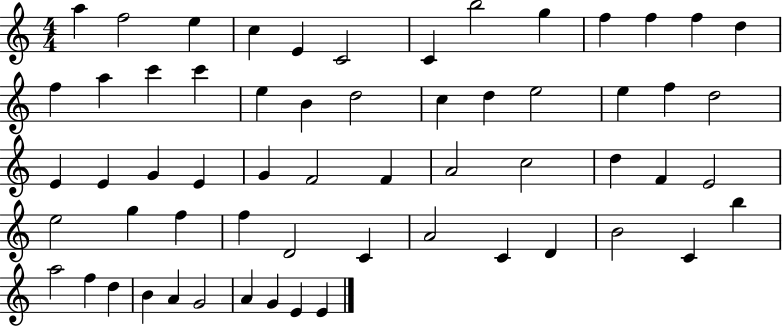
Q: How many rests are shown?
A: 0